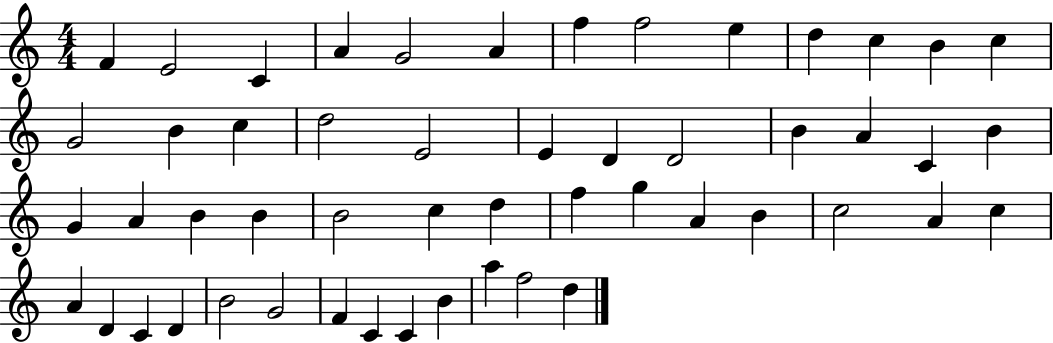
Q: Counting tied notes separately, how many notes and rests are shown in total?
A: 52